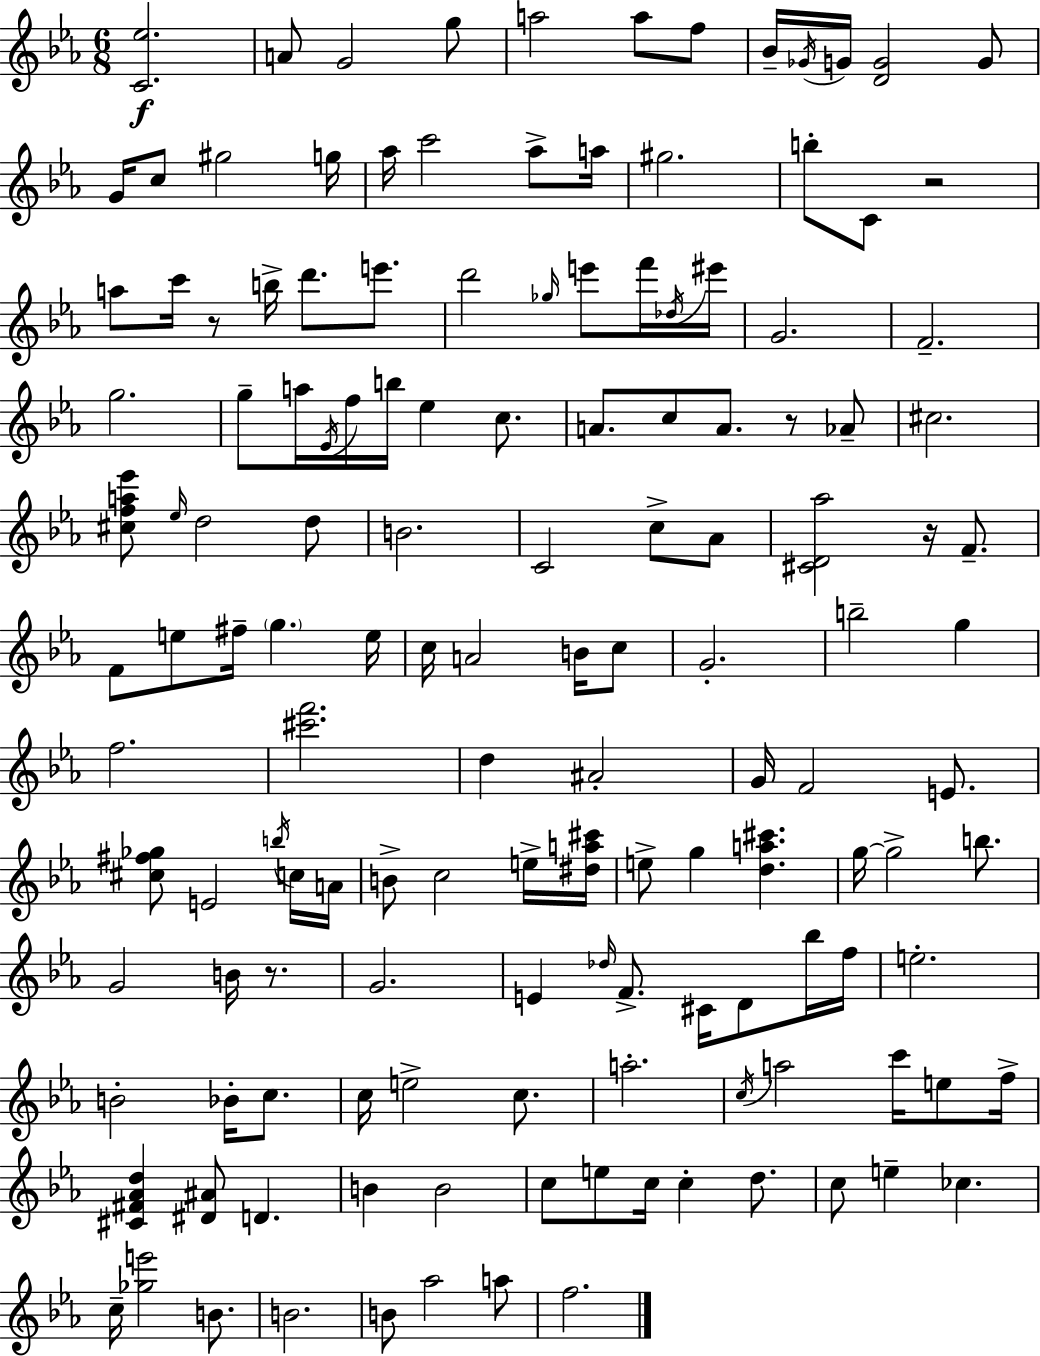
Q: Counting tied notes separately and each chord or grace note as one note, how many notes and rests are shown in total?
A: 142